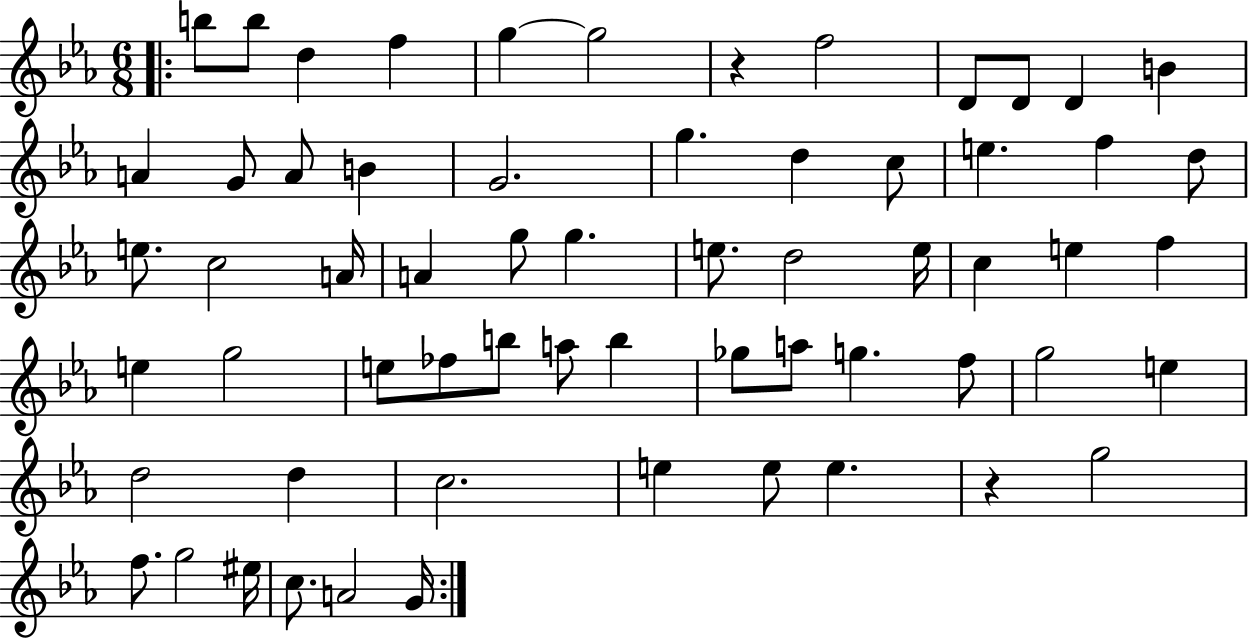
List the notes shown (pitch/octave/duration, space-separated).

B5/e B5/e D5/q F5/q G5/q G5/h R/q F5/h D4/e D4/e D4/q B4/q A4/q G4/e A4/e B4/q G4/h. G5/q. D5/q C5/e E5/q. F5/q D5/e E5/e. C5/h A4/s A4/q G5/e G5/q. E5/e. D5/h E5/s C5/q E5/q F5/q E5/q G5/h E5/e Fb5/e B5/e A5/e B5/q Gb5/e A5/e G5/q. F5/e G5/h E5/q D5/h D5/q C5/h. E5/q E5/e E5/q. R/q G5/h F5/e. G5/h E#5/s C5/e. A4/h G4/s